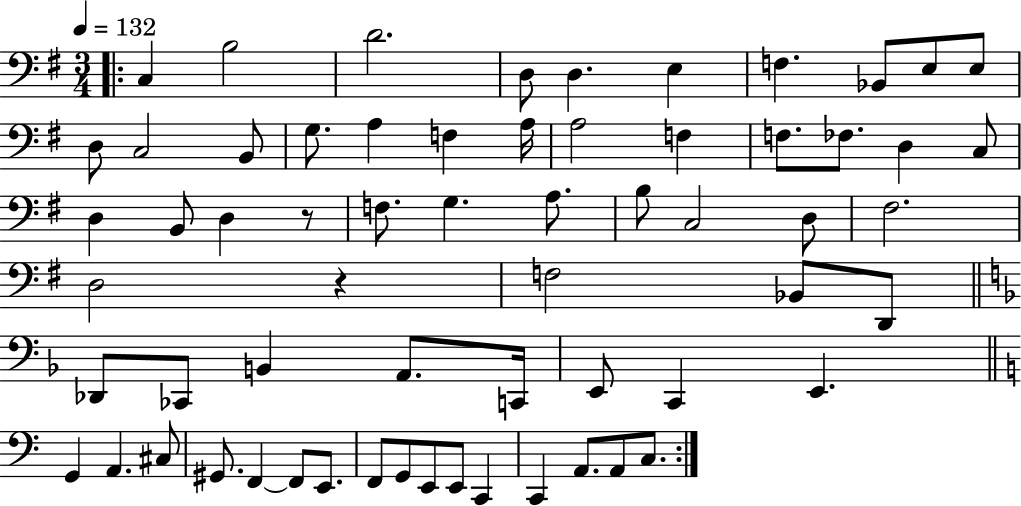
C3/q B3/h D4/h. D3/e D3/q. E3/q F3/q. Bb2/e E3/e E3/e D3/e C3/h B2/e G3/e. A3/q F3/q A3/s A3/h F3/q F3/e. Fb3/e. D3/q C3/e D3/q B2/e D3/q R/e F3/e. G3/q. A3/e. B3/e C3/h D3/e F#3/h. D3/h R/q F3/h Bb2/e D2/e Db2/e Cb2/e B2/q A2/e. C2/s E2/e C2/q E2/q. G2/q A2/q. C#3/e G#2/e. F2/q F2/e E2/e. F2/e G2/e E2/e E2/e C2/q C2/q A2/e. A2/e C3/e.